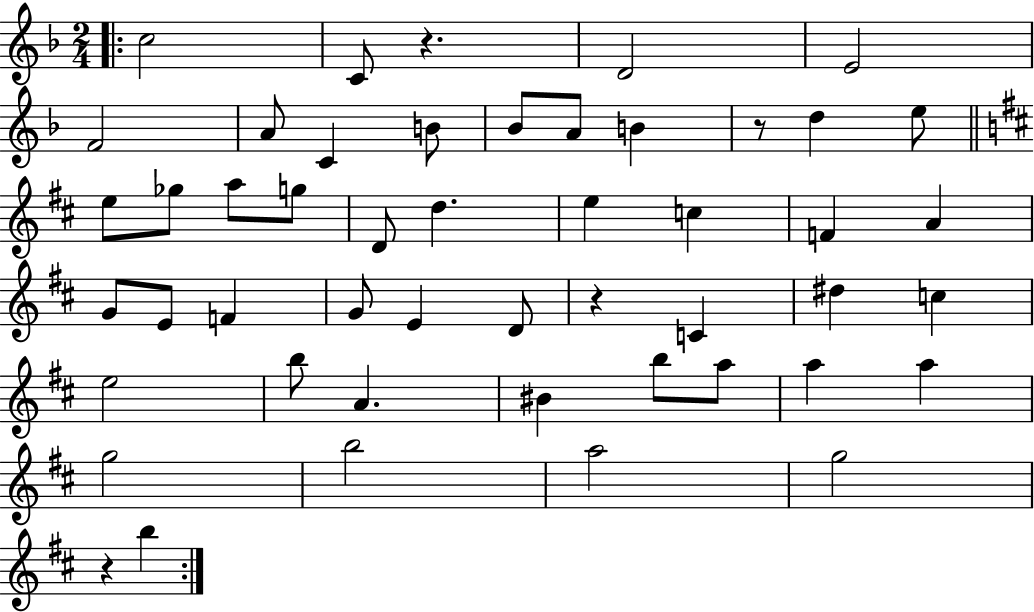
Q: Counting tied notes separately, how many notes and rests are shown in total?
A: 49